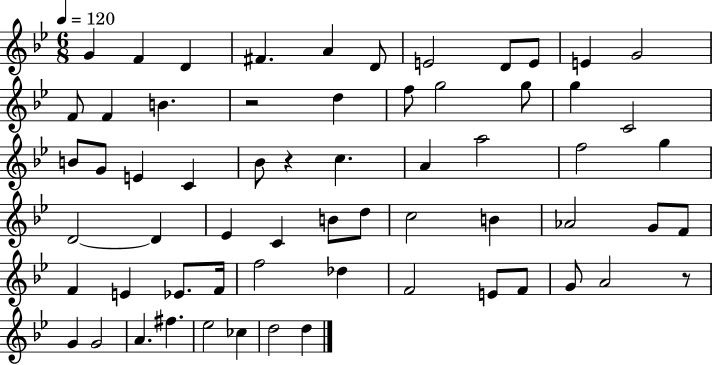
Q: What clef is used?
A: treble